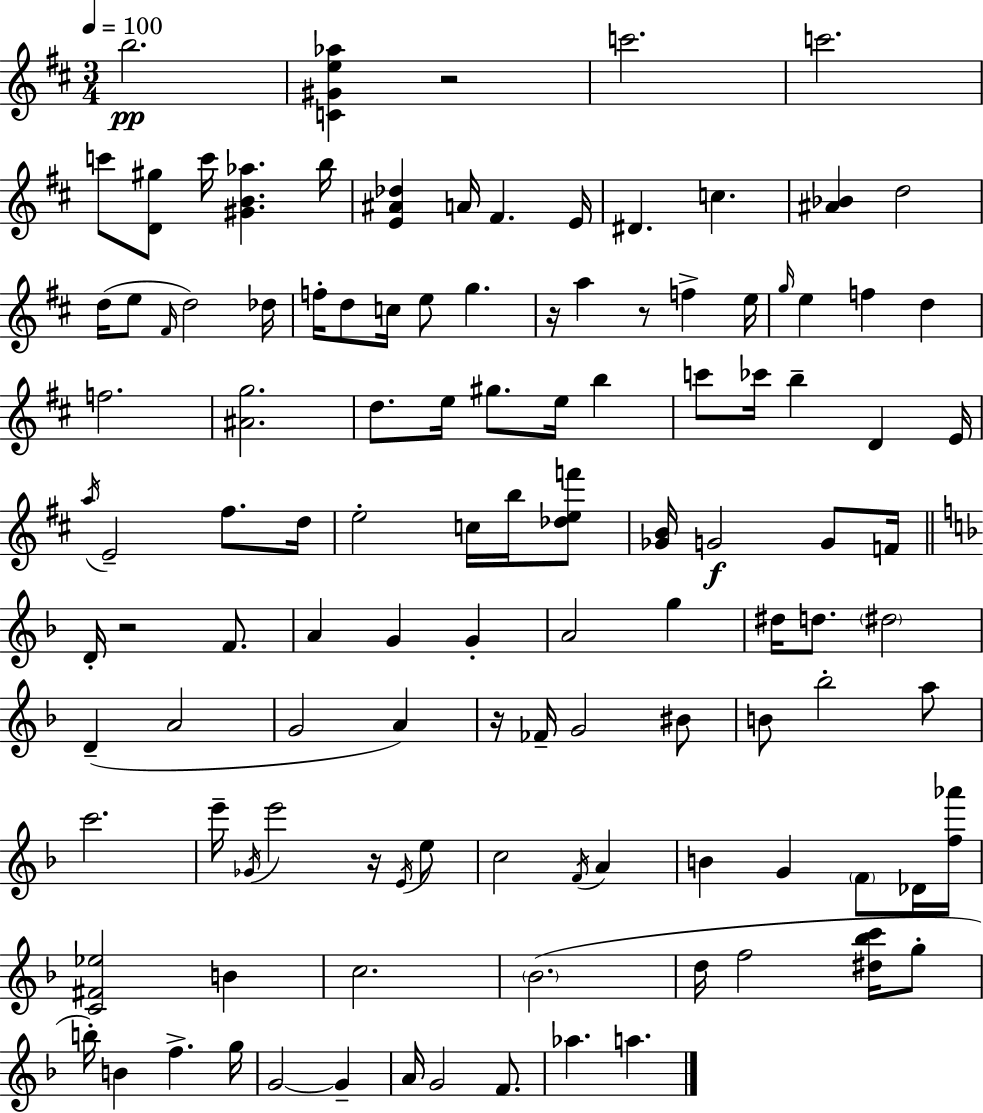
X:1
T:
M:3/4
L:1/8
Q:1/4=100
K:D
!pp!b6 | [=C^Ge_a]2 z4 | =c'6 | =c'6 |
=c' [D^g] =c'/2 [^GB_a]3 b/2 | [E^A_d]2 =A/2 F3 E/2 | ^D3 =c3 | [^A_B]2 d4 |
(d/2 e {F/2} d4) _d/2 | .=f/2 d =c/2 e g3 | z/2 a2 z !accent!=f2 e/2 | {g/2} e2 =f2 d2 |
=f6 | [^Ag]6 | d3/2 e/2 ^g3/2 e/2 b2 | =c' _c'/2 !tenuto!b2 D2 E/2 |
{/a/2} !tenuto!E4 f3/2 d/2 | .e4 =c/2 b/2 [_de=f'] | [_GB]/2 !f!=G4 =G =F/2 ||
K:F
.D/2 z4 F3/2 | A2 G2 .G2 | A4 g2 | ^d/2 =d3/2 ^d4 |
(!tenuto!D2 A4 | G4 A2) | z/2 !tenuto!_F/2 G4 ^B | =B ._b4 a |
c'6 | !tenuto!e'/2 {/_G/2} e'4 z/2 {/E/2} e | c4 {/F/2} A2 | =B2 G2 F _D/2 [f_a']/2 |
[C^F_e]4 =B2 | c6 | (B6 | d/2 f4 [^dbc']/2 .g |
.=b/2) =B2 !accent!f3 g/2 | G4- !tenuto!G2 | A/2 G4 F3/2 | _a3 =a3 |]